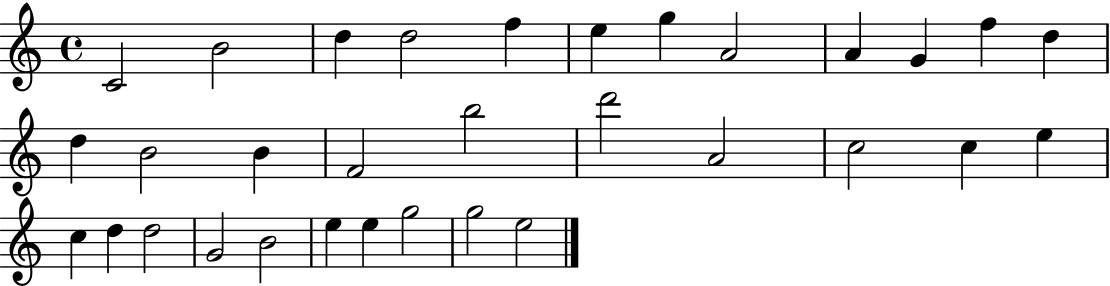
{
  \clef treble
  \time 4/4
  \defaultTimeSignature
  \key c \major
  c'2 b'2 | d''4 d''2 f''4 | e''4 g''4 a'2 | a'4 g'4 f''4 d''4 | \break d''4 b'2 b'4 | f'2 b''2 | d'''2 a'2 | c''2 c''4 e''4 | \break c''4 d''4 d''2 | g'2 b'2 | e''4 e''4 g''2 | g''2 e''2 | \break \bar "|."
}